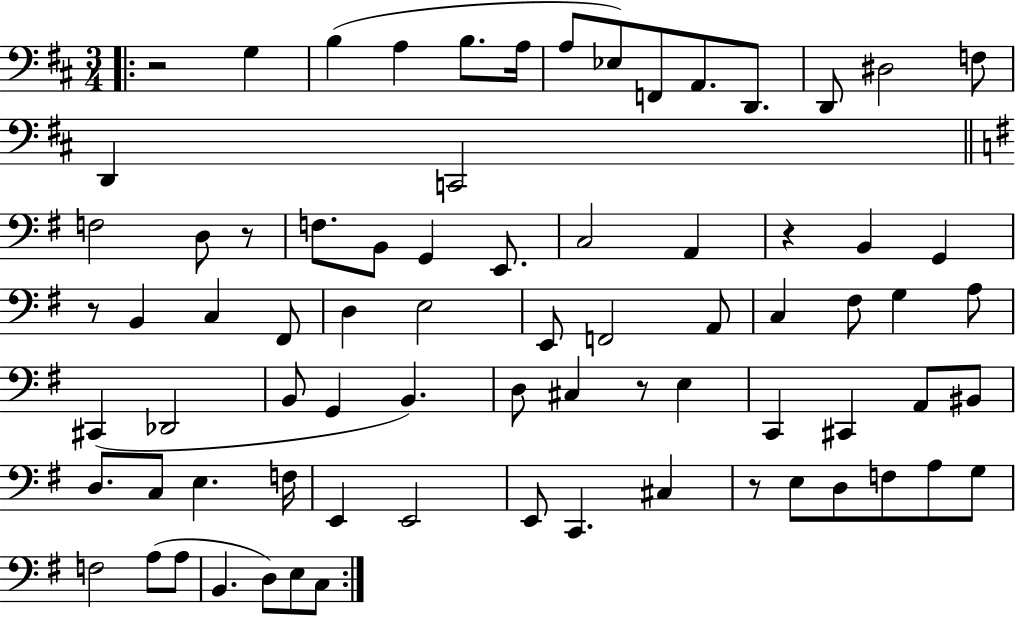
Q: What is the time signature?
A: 3/4